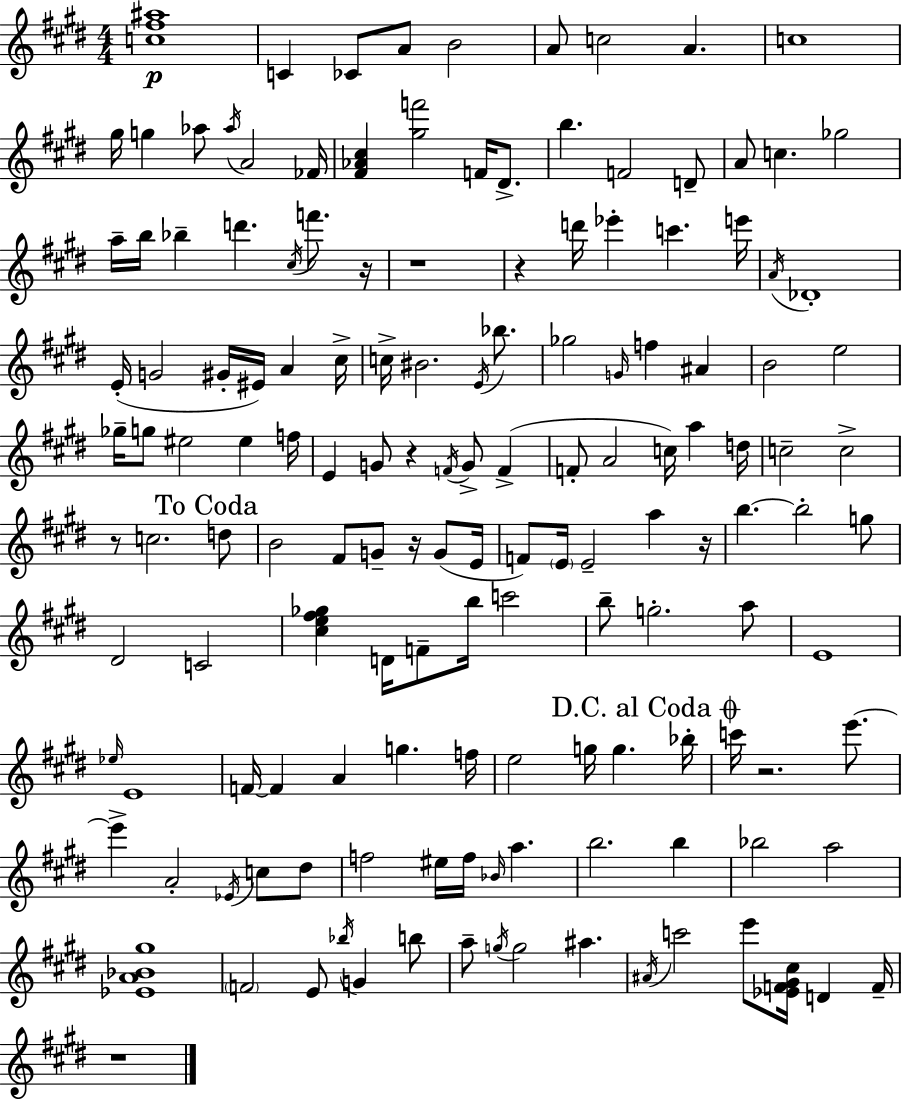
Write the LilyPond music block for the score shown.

{
  \clef treble
  \numericTimeSignature
  \time 4/4
  \key e \major
  <c'' fis'' ais''>1\p | c'4 ces'8 a'8 b'2 | a'8 c''2 a'4. | c''1 | \break gis''16 g''4 aes''8 \acciaccatura { aes''16 } a'2 fes'16 | <fis' aes' cis''>4 <gis'' f'''>2 f'16 dis'8.-> | b''4. f'2 d'8-- | a'8 c''4. ges''2 | \break a''16-- b''16 bes''4-- d'''4. \acciaccatura { cis''16 } f'''8. r16 | r1 | r4 d'''16 ees'''4-. c'''4. e'''16 | \acciaccatura { a'16 } des'1-. | \break e'16-.( g'2 gis'16-. eis'16) a'4 cis''16-> | c''16-> bis'2. \acciaccatura { e'16 } bes''8. | ges''2 \grace { g'16 } f''4 ais'4 | b'2 e''2 | \break ges''16-- g''8 eis''2 eis''4 f''16 | e'4 g'8 r4 \acciaccatura { f'16 } g'8-> f'4->( | f'8-. a'2 c''16) a''4 d''16 | c''2-- c''2-> | \break r8 c''2. d''8 | \once \override Score.RehearsalMark.break-visibility = #begin-of-line-invisible \once \override Score.RehearsalMark.self-alignment-X = #RIGHT \mark "To Coda" b'2 fis'8 g'8-- r16 g'8( e'16 | f'8) \parenthesize e'16 e'2-- a''4 r16 | b''4.~ b''2-. g''8 | \break dis'2 c'2 | <cis'' e'' fis'' ges''>4 d'16 f'8-- b''16 c'''2 | b''8-- g''2.-. a''8 | e'1 | \break \grace { ees''16 } e'1 | f'16~ f'4 a'4 g''4. f''16 | e''2 g''16 g''4. bes''16-. | \once \override Score.RehearsalMark.break-visibility = #begin-of-line-invisible \once \override Score.RehearsalMark.self-alignment-X = #RIGHT \mark "D.C. al Coda" <>^\markup { \musicglyph "scripts.coda" } c'''16 r2. e'''8.~ | \break e'''4-> a'2-. \acciaccatura { ees'16 } c''8 dis''8 | f''2 eis''16 f''16 \grace { bes'16 } a''4. | b''2. b''4 | bes''2 a''2 | \break <ees' a' bes' gis''>1 | \parenthesize f'2 e'8 \acciaccatura { bes''16 } g'4 b''8 | a''8-- \acciaccatura { g''16 } g''2 ais''4. | \acciaccatura { ais'16 } c'''2 e'''8 <ees' f' gis' cis''>16 d'4 f'16-- | \break r1 | \bar "|."
}